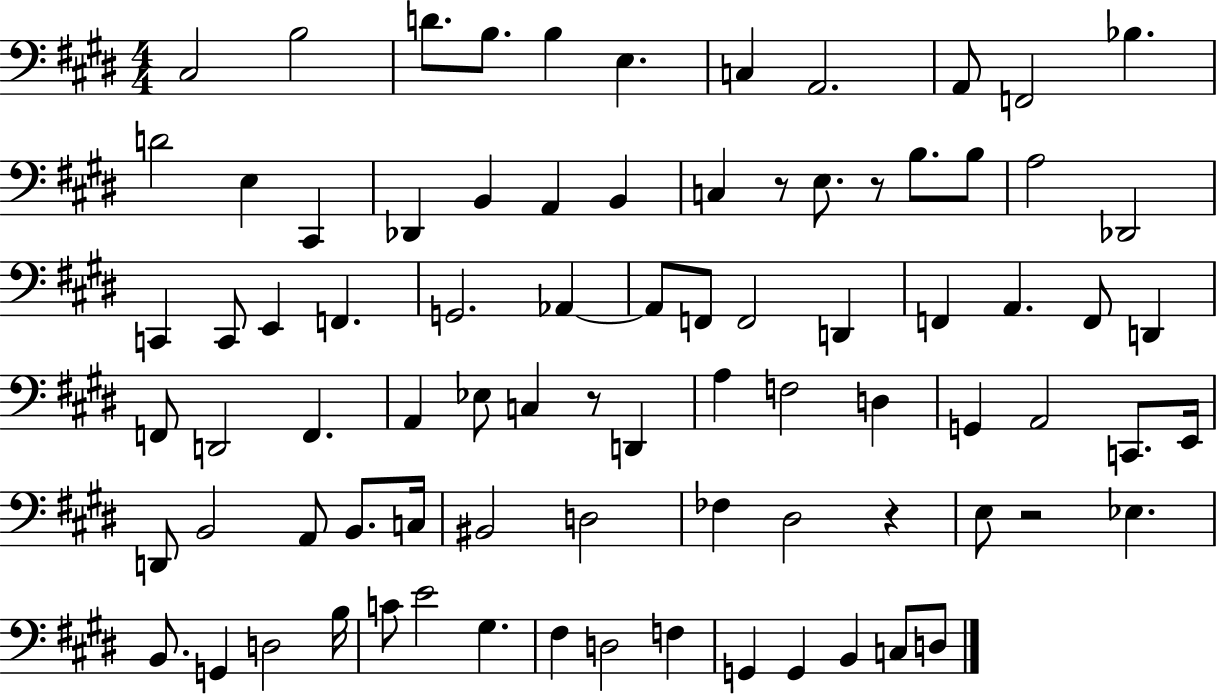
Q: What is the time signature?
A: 4/4